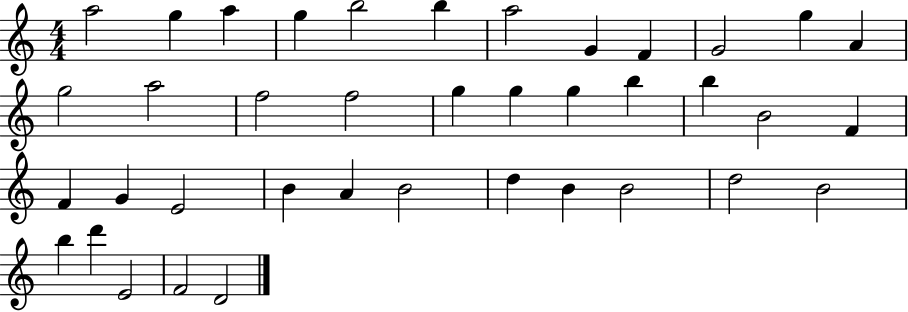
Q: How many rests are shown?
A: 0